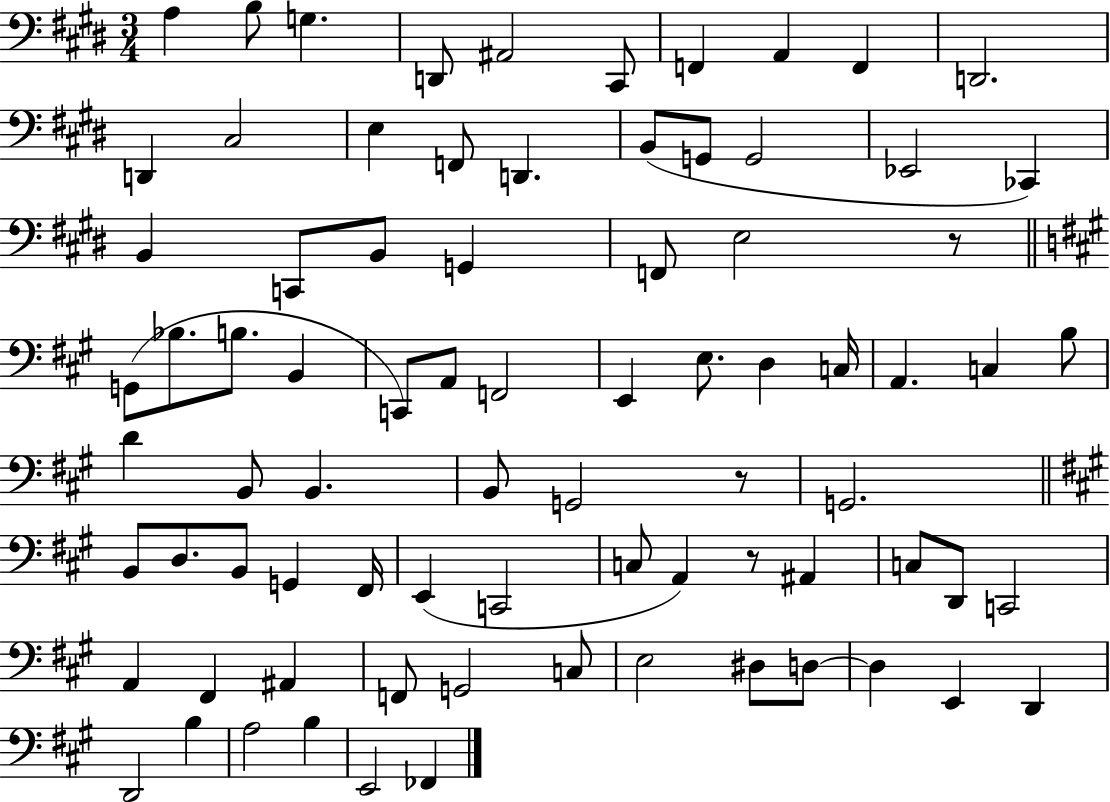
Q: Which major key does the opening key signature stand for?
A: E major